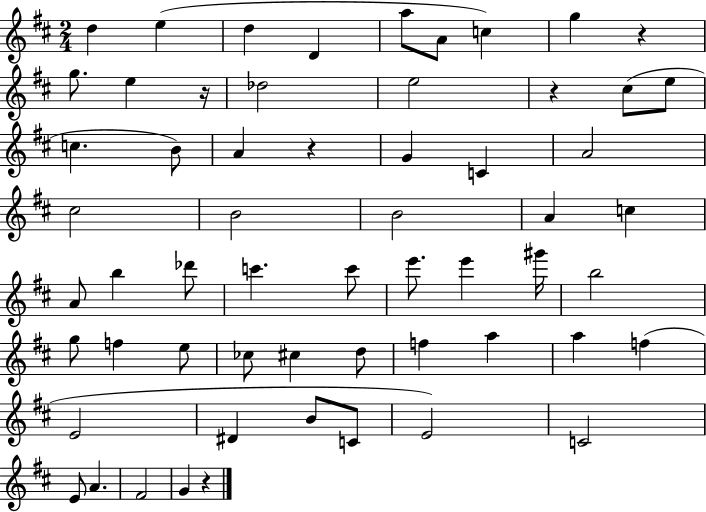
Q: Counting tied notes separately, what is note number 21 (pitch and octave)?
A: C#5